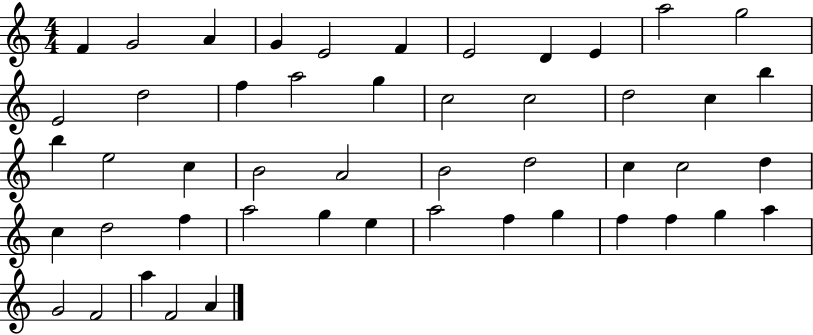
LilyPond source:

{
  \clef treble
  \numericTimeSignature
  \time 4/4
  \key c \major
  f'4 g'2 a'4 | g'4 e'2 f'4 | e'2 d'4 e'4 | a''2 g''2 | \break e'2 d''2 | f''4 a''2 g''4 | c''2 c''2 | d''2 c''4 b''4 | \break b''4 e''2 c''4 | b'2 a'2 | b'2 d''2 | c''4 c''2 d''4 | \break c''4 d''2 f''4 | a''2 g''4 e''4 | a''2 f''4 g''4 | f''4 f''4 g''4 a''4 | \break g'2 f'2 | a''4 f'2 a'4 | \bar "|."
}